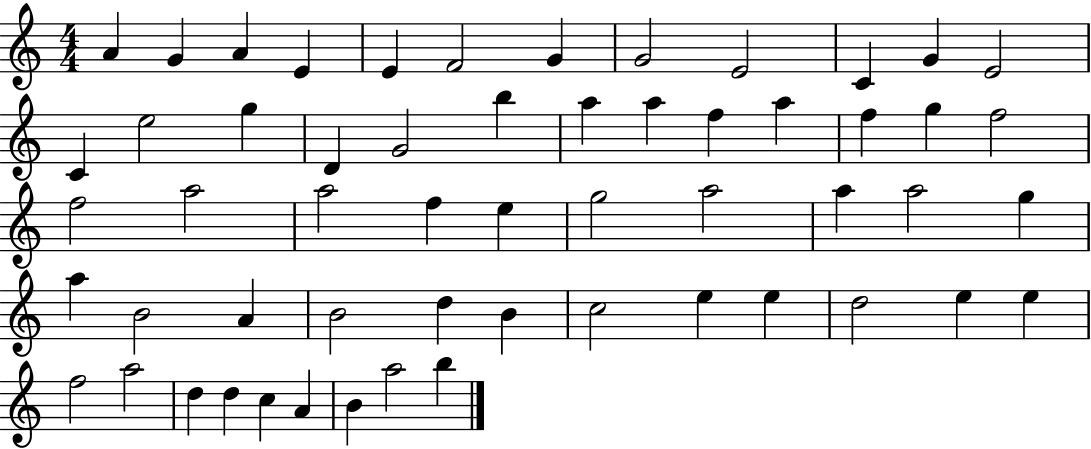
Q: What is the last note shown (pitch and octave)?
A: B5